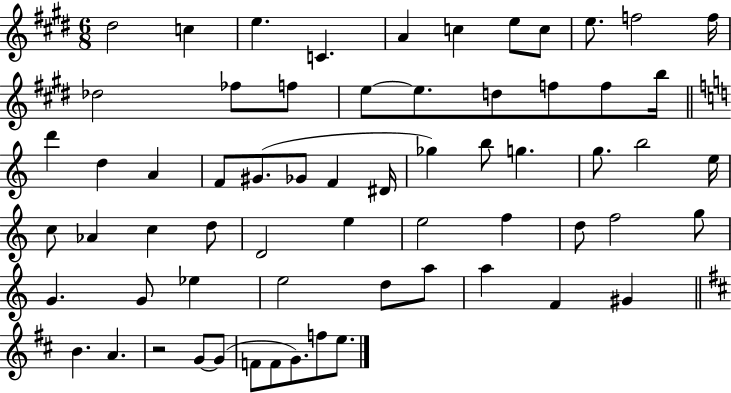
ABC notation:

X:1
T:
M:6/8
L:1/8
K:E
d4 =c2 | e3 =C3 | A2 =c2 e =c | e3/2 =f4 =f/2 |
_d4 _f =f | e- e3/2 =d =f =f b/2 ||
K:C
d'2 d2 A2 | F (^G3/2 _G F2 ^D/2 | _g2) b =g3 | g3/2 b4 e/2 |
c _A2 c2 d | D4 e2 | e4 f2 | d f4 g |
G3 G _e2 | e4 d a | a2 F2 ^G2 ||
K:Bm
B3 A3 | z4 G- (G | =F =F G3/2) =f e3/2 |]